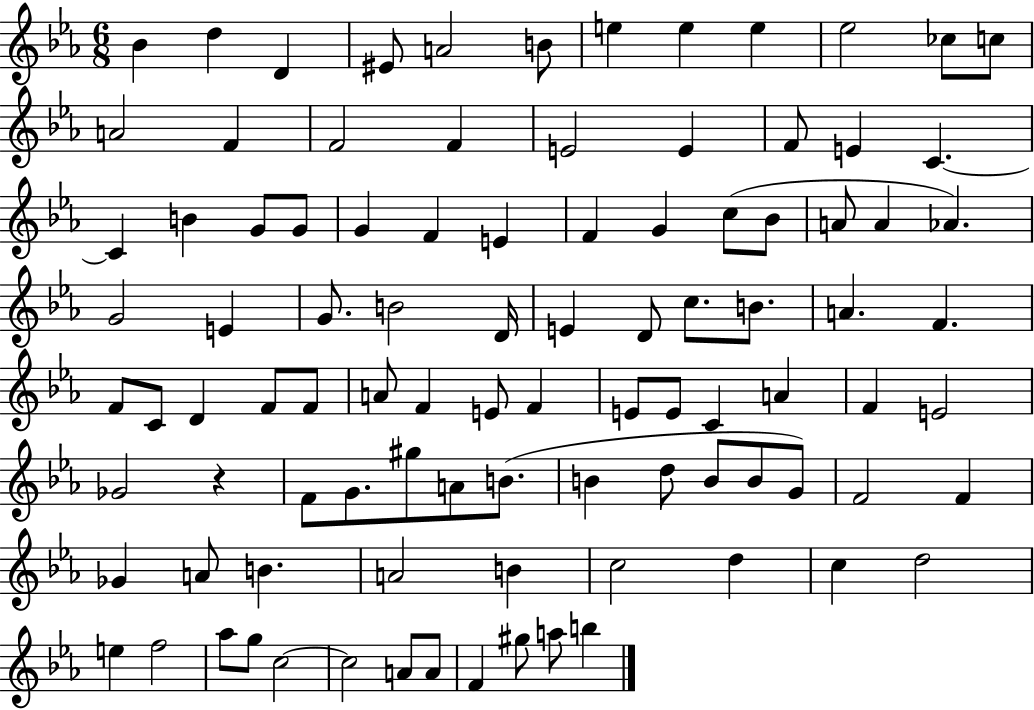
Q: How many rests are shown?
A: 1